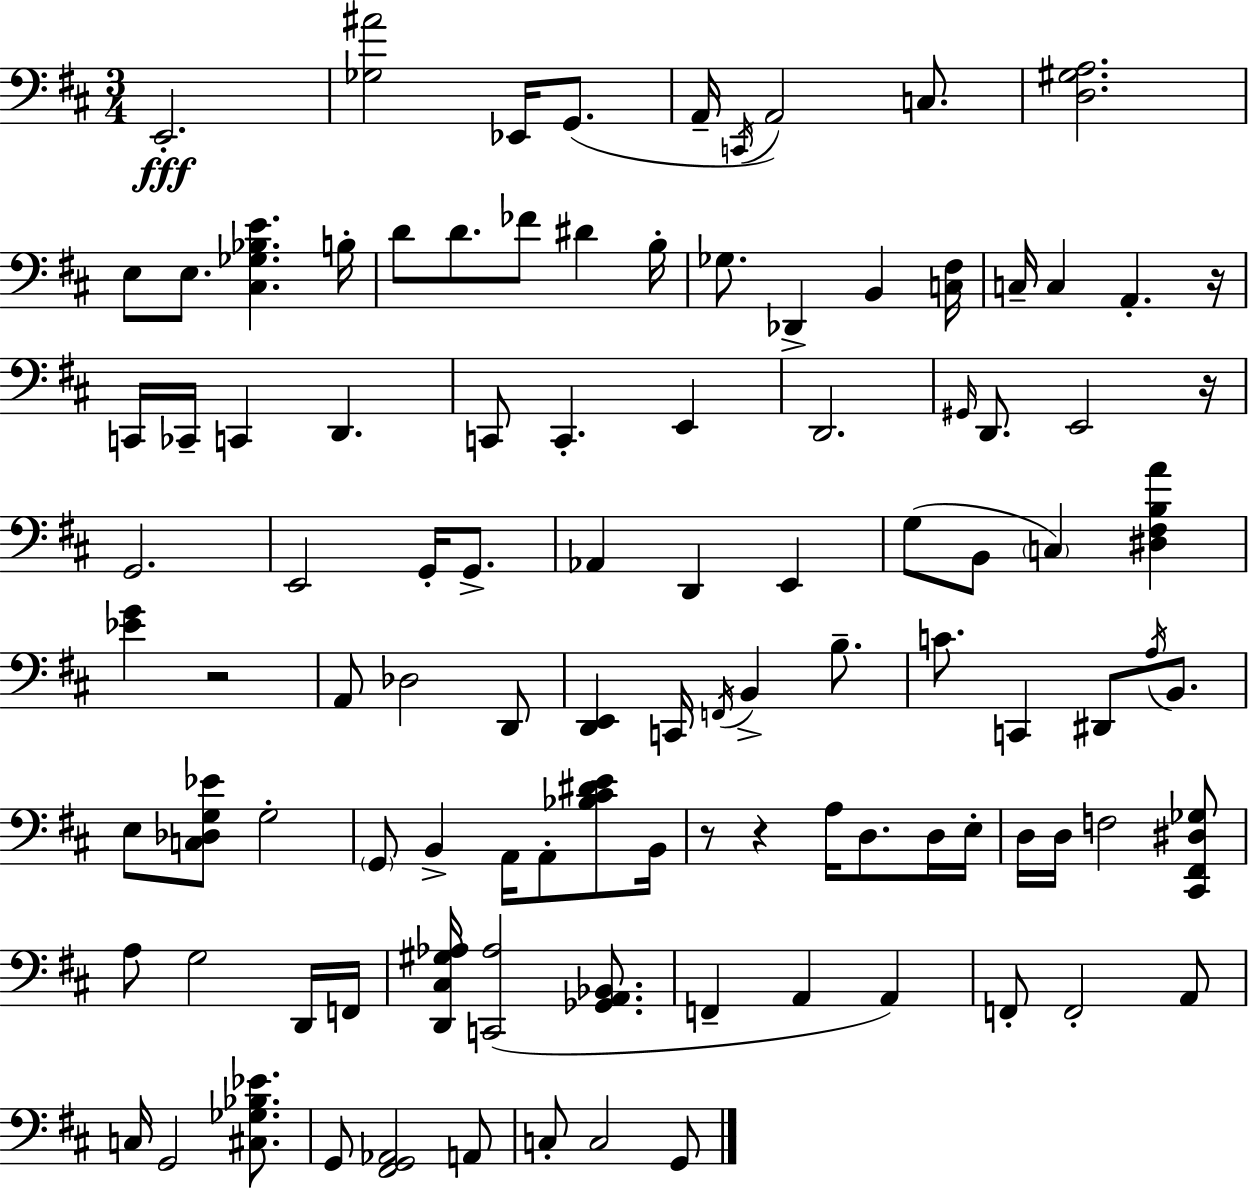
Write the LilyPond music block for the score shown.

{
  \clef bass
  \numericTimeSignature
  \time 3/4
  \key d \major
  e,2.-.\fff | <ges ais'>2 ees,16 g,8.( | a,16-- \acciaccatura { c,16 } a,2) c8. | <d gis a>2. | \break e8 e8. <cis ges bes e'>4. b16-. | d'8 d'8. fes'8 dis'4 b16-. | ges8. des,4-> b,4 <c fis>16 | c16-- c4 a,4.-. r16 | \break c,16 ces,16-- c,4 d,4. | c,8 c,4.-. e,4 | d,2. | \grace { gis,16 } d,8. e,2 r16 | \break g,2. | e,2 g,16-. g,8.-> | aes,4 d,4 e,4 | g8( b,8 \parenthesize c4) <dis fis b a'>4 | \break <ees' g'>4 r2 | a,8 des2 d,8 | <d, e,>4 c,16 \acciaccatura { f,16 } b,4-> b8.-- | c'8. c,4 dis,8 \acciaccatura { a16 } b,8. | \break e8 <c des g ees'>8 g2-. | \parenthesize g,8 b,4-> a,16 a,8-. <bes cis' dis' e'>8 b,16 | r8 r4 a16 d8. d16 e16-. | d16 d16 f2 <cis, fis, dis ges>8 | \break a8 g2 d,16 f,16 | <d, cis gis aes>16 <c, aes>2( <ges, a, bes,>8. | f,4-- a,4 a,4) | f,8-. f,2-. a,8 | \break c16 g,2 <cis ges bes ees'>8. | g,8 <fis, g, aes,>2 a,8 | c8-. c2 g,8 | \bar "|."
}